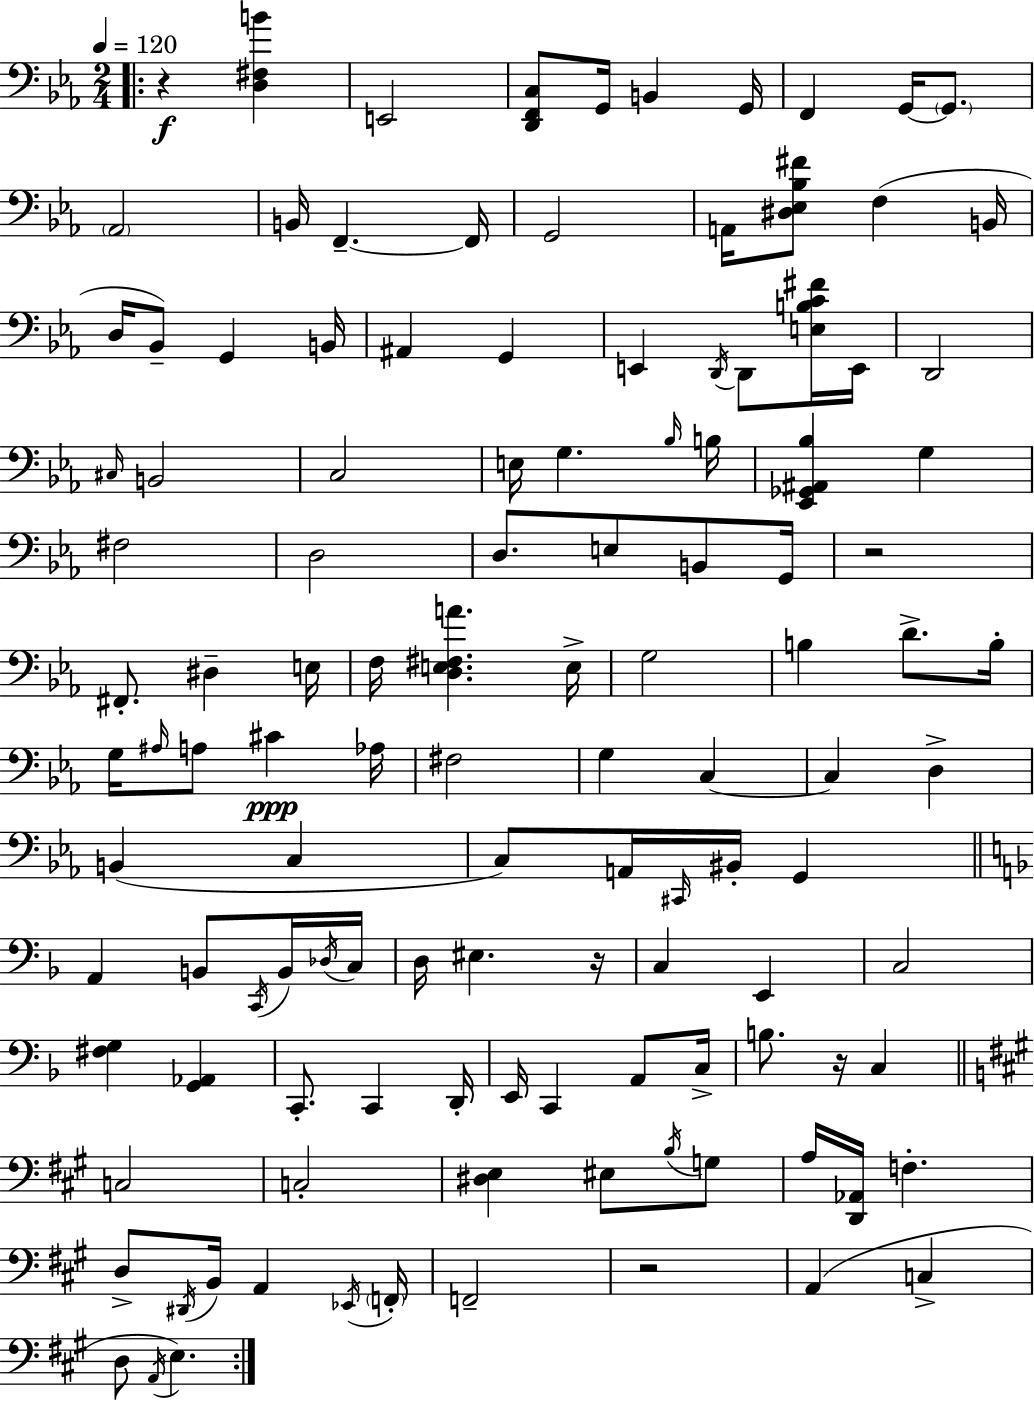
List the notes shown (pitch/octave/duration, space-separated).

R/q [D3,F#3,B4]/q E2/h [D2,F2,C3]/e G2/s B2/q G2/s F2/q G2/s G2/e. Ab2/h B2/s F2/q. F2/s G2/h A2/s [D#3,Eb3,Bb3,F#4]/e F3/q B2/s D3/s Bb2/e G2/q B2/s A#2/q G2/q E2/q {D2/s} D2/e [E3,B3,C4,F#4]/s E2/s D2/h {C#3/s} B2/h C3/h E3/s G3/q. {Bb3/s} B3/s [Eb2,Gb2,A#2,Bb3]/q G3/q F#3/h D3/h D3/e. E3/e B2/e G2/s R/h F#2/e. D#3/q E3/s F3/s [D3,E3,F#3,A4]/q. E3/s G3/h B3/q D4/e. B3/s G3/s {A#3/s} A3/e C#4/q Ab3/s F#3/h G3/q C3/q C3/q D3/q B2/q C3/q C3/e A2/s {C#2/s} B#2/s G2/q A2/q B2/e {C2/s} B2/s {Db3/s} C3/s D3/s E#3/q. R/s C3/q E2/q C3/h [F#3,G3]/q [G2,Ab2]/q C2/e. C2/q D2/s E2/s C2/q A2/e C3/s B3/e. R/s C3/q C3/h C3/h [D#3,E3]/q E#3/e {B3/s} G3/e A3/s [D2,Ab2]/s F3/q. D3/e {D#2/s} B2/s A2/q {Eb2/s} F2/s F2/h R/h A2/q C3/q D3/e {A2/s} E3/q.